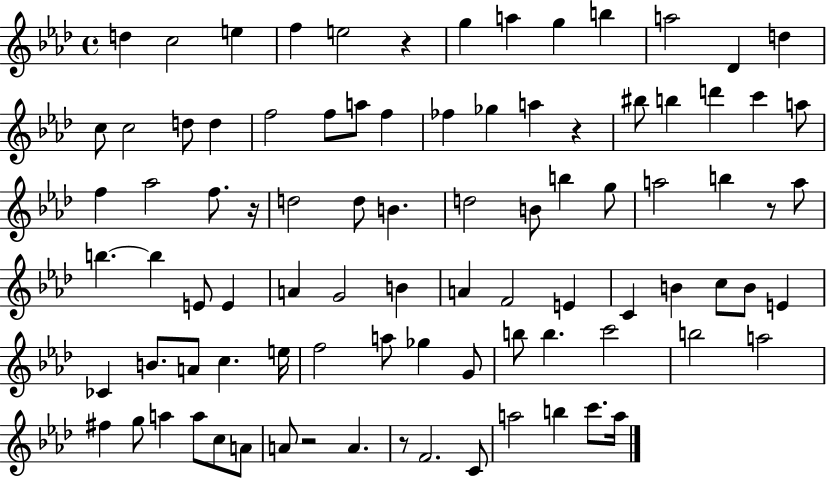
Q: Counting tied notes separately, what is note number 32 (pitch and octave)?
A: D5